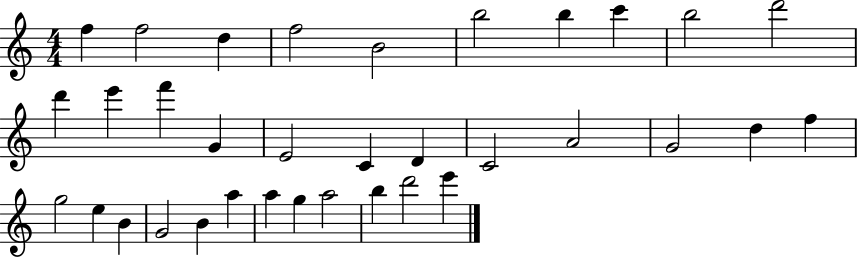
{
  \clef treble
  \numericTimeSignature
  \time 4/4
  \key c \major
  f''4 f''2 d''4 | f''2 b'2 | b''2 b''4 c'''4 | b''2 d'''2 | \break d'''4 e'''4 f'''4 g'4 | e'2 c'4 d'4 | c'2 a'2 | g'2 d''4 f''4 | \break g''2 e''4 b'4 | g'2 b'4 a''4 | a''4 g''4 a''2 | b''4 d'''2 e'''4 | \break \bar "|."
}